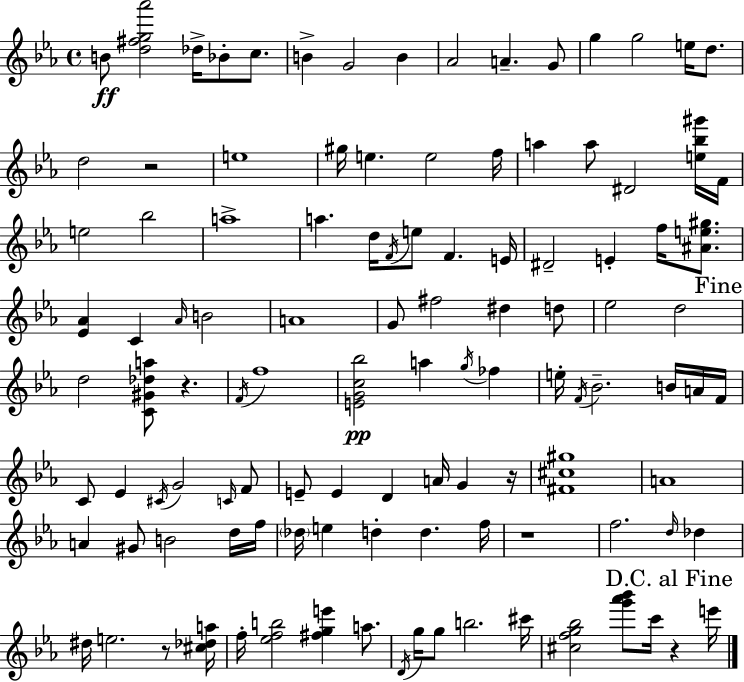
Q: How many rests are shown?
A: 6